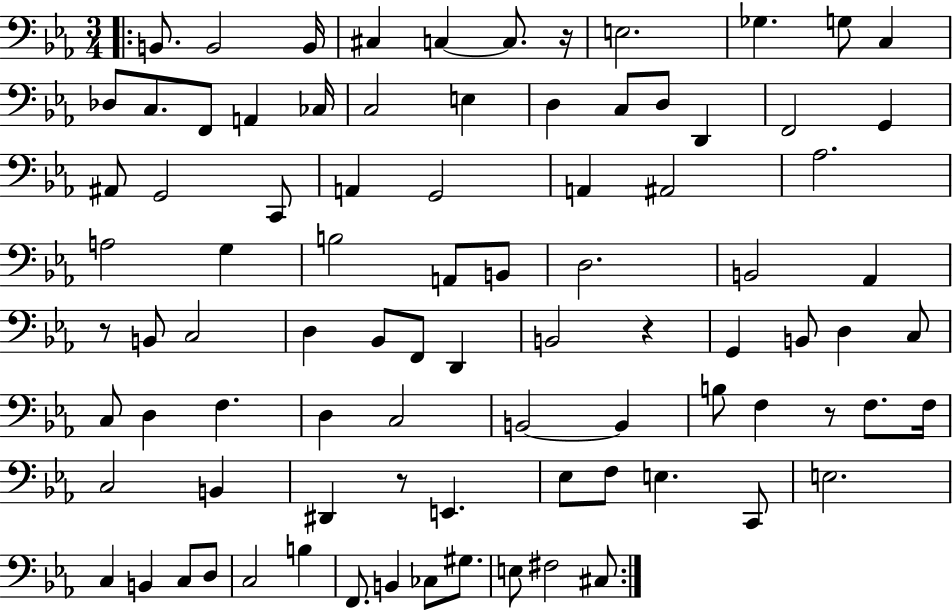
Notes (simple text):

B2/e. B2/h B2/s C#3/q C3/q C3/e. R/s E3/h. Gb3/q. G3/e C3/q Db3/e C3/e. F2/e A2/q Cb3/s C3/h E3/q D3/q C3/e D3/e D2/q F2/h G2/q A#2/e G2/h C2/e A2/q G2/h A2/q A#2/h Ab3/h. A3/h G3/q B3/h A2/e B2/e D3/h. B2/h Ab2/q R/e B2/e C3/h D3/q Bb2/e F2/e D2/q B2/h R/q G2/q B2/e D3/q C3/e C3/e D3/q F3/q. D3/q C3/h B2/h B2/q B3/e F3/q R/e F3/e. F3/s C3/h B2/q D#2/q R/e E2/q. Eb3/e F3/e E3/q. C2/e E3/h. C3/q B2/q C3/e D3/e C3/h B3/q F2/e. B2/q Cb3/e G#3/e. E3/e F#3/h C#3/e